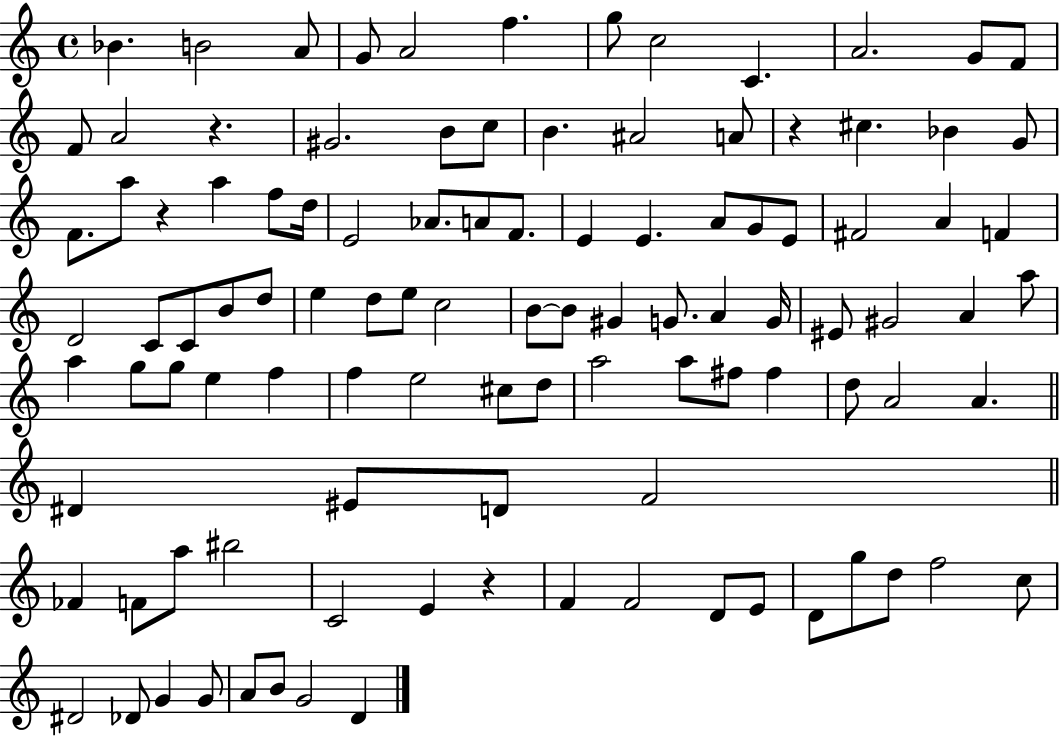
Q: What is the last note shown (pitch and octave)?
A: D4